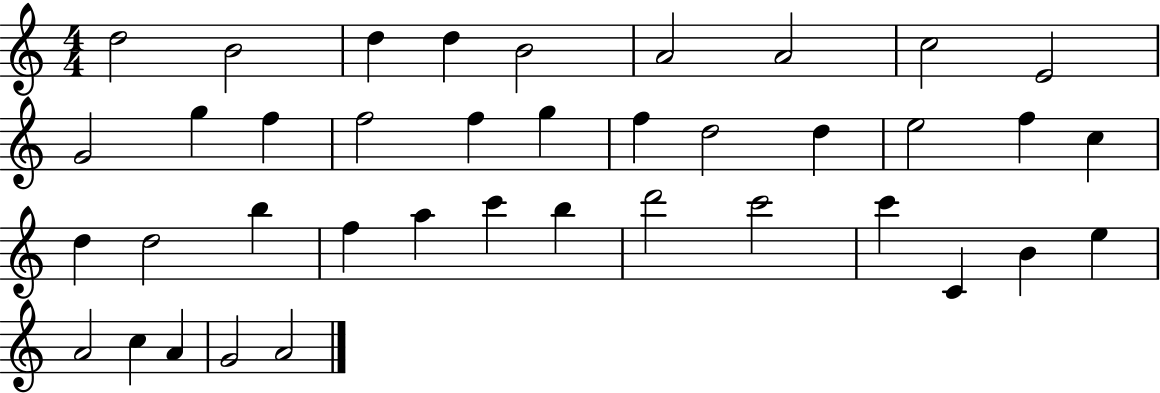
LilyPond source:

{
  \clef treble
  \numericTimeSignature
  \time 4/4
  \key c \major
  d''2 b'2 | d''4 d''4 b'2 | a'2 a'2 | c''2 e'2 | \break g'2 g''4 f''4 | f''2 f''4 g''4 | f''4 d''2 d''4 | e''2 f''4 c''4 | \break d''4 d''2 b''4 | f''4 a''4 c'''4 b''4 | d'''2 c'''2 | c'''4 c'4 b'4 e''4 | \break a'2 c''4 a'4 | g'2 a'2 | \bar "|."
}